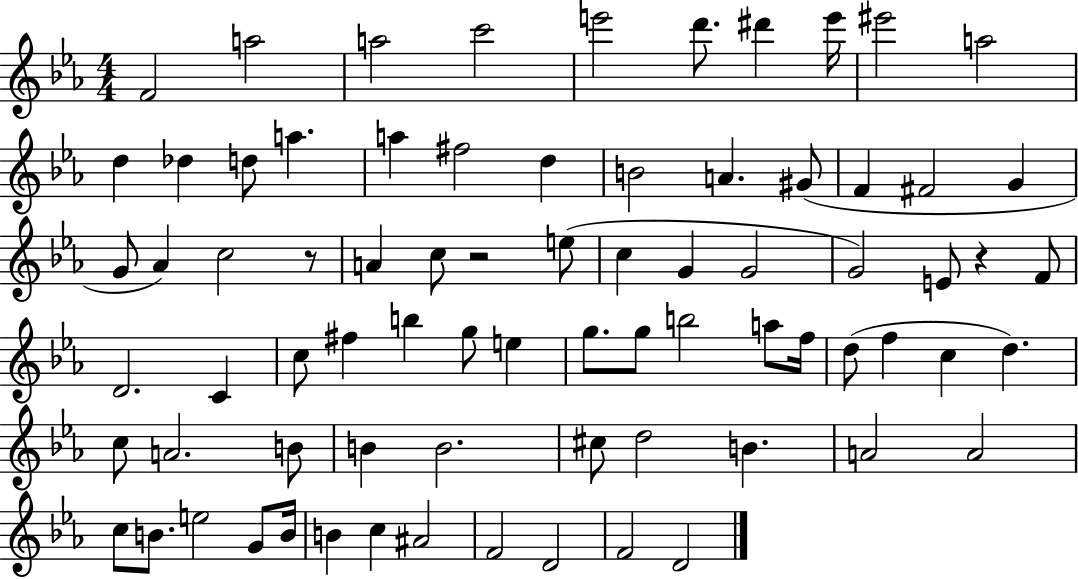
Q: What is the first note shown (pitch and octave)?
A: F4